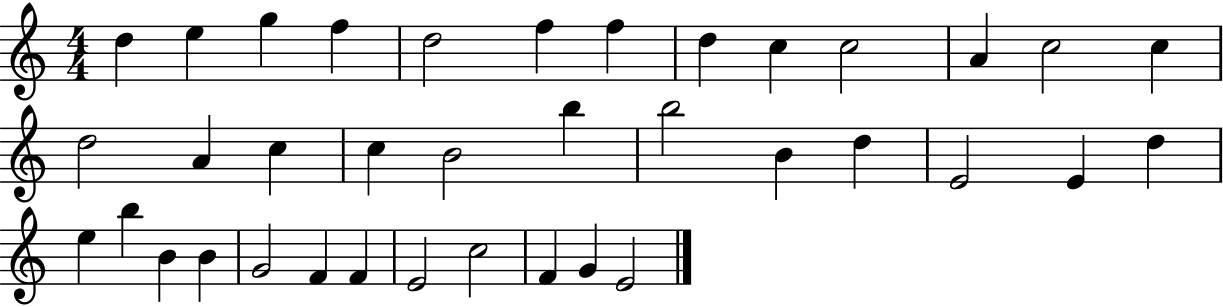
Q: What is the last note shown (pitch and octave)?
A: E4